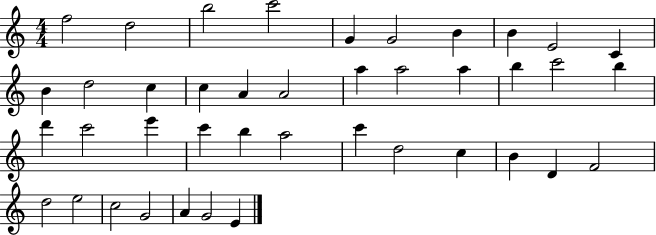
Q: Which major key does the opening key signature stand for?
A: C major